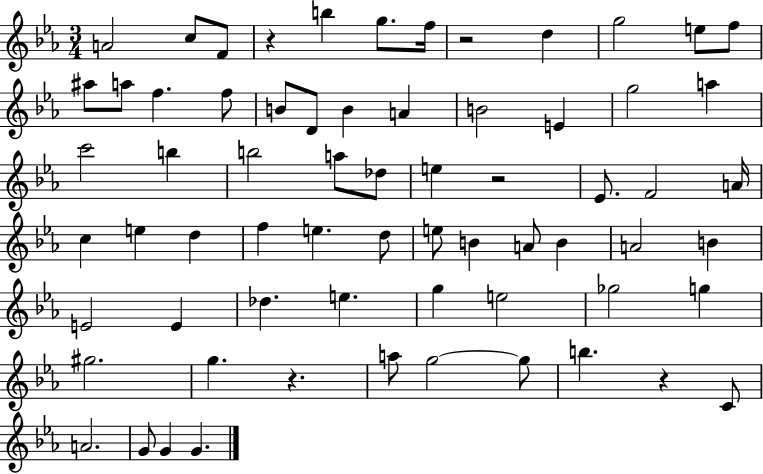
A4/h C5/e F4/e R/q B5/q G5/e. F5/s R/h D5/q G5/h E5/e F5/e A#5/e A5/e F5/q. F5/e B4/e D4/e B4/q A4/q B4/h E4/q G5/h A5/q C6/h B5/q B5/h A5/e Db5/e E5/q R/h Eb4/e. F4/h A4/s C5/q E5/q D5/q F5/q E5/q. D5/e E5/e B4/q A4/e B4/q A4/h B4/q E4/h E4/q Db5/q. E5/q. G5/q E5/h Gb5/h G5/q G#5/h. G5/q. R/q. A5/e G5/h G5/e B5/q. R/q C4/e A4/h. G4/e G4/q G4/q.